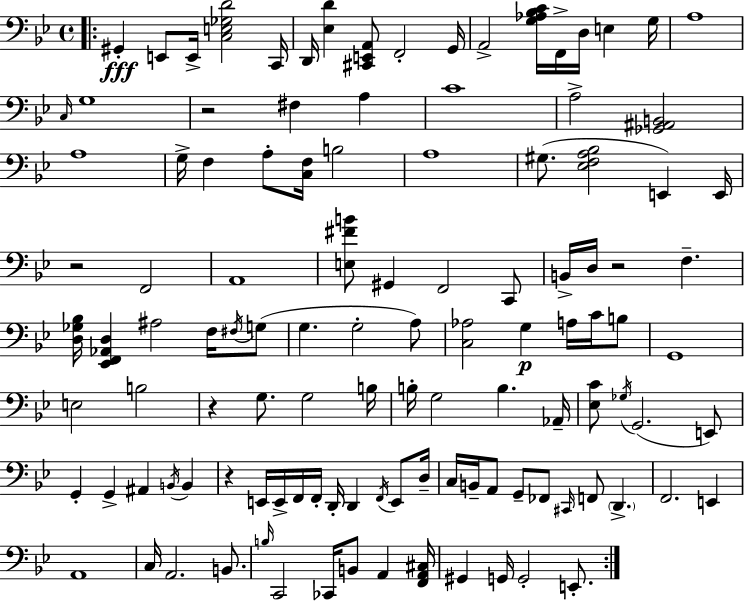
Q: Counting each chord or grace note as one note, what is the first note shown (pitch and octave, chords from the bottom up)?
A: G#2